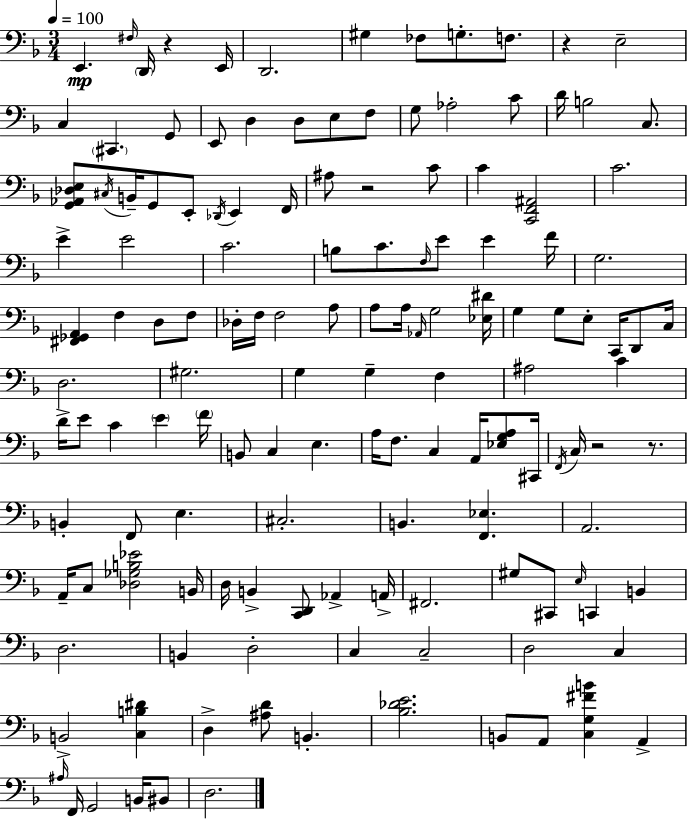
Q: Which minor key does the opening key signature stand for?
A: D minor